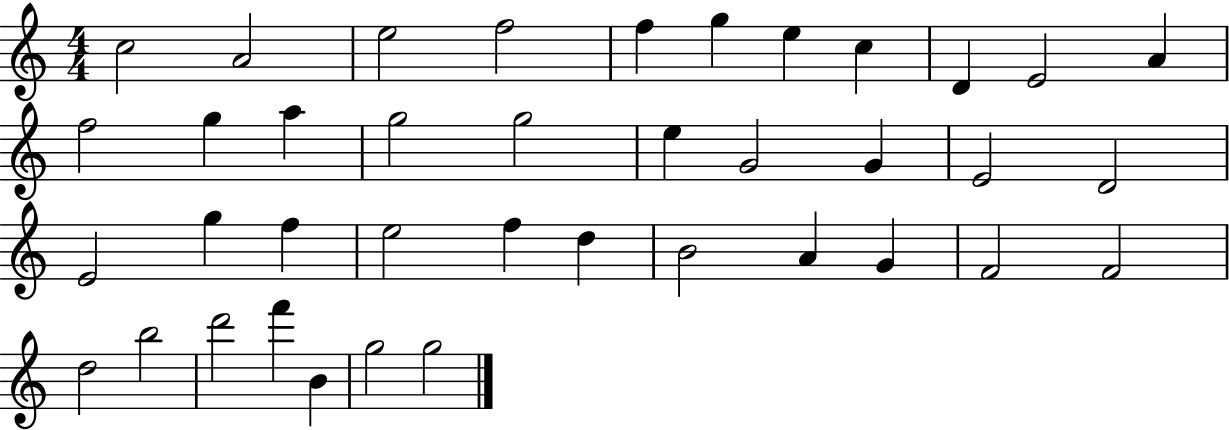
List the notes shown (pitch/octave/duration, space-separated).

C5/h A4/h E5/h F5/h F5/q G5/q E5/q C5/q D4/q E4/h A4/q F5/h G5/q A5/q G5/h G5/h E5/q G4/h G4/q E4/h D4/h E4/h G5/q F5/q E5/h F5/q D5/q B4/h A4/q G4/q F4/h F4/h D5/h B5/h D6/h F6/q B4/q G5/h G5/h